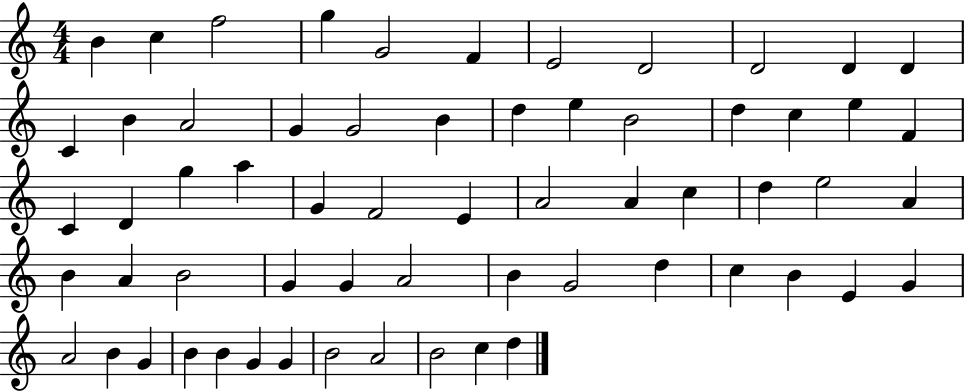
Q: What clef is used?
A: treble